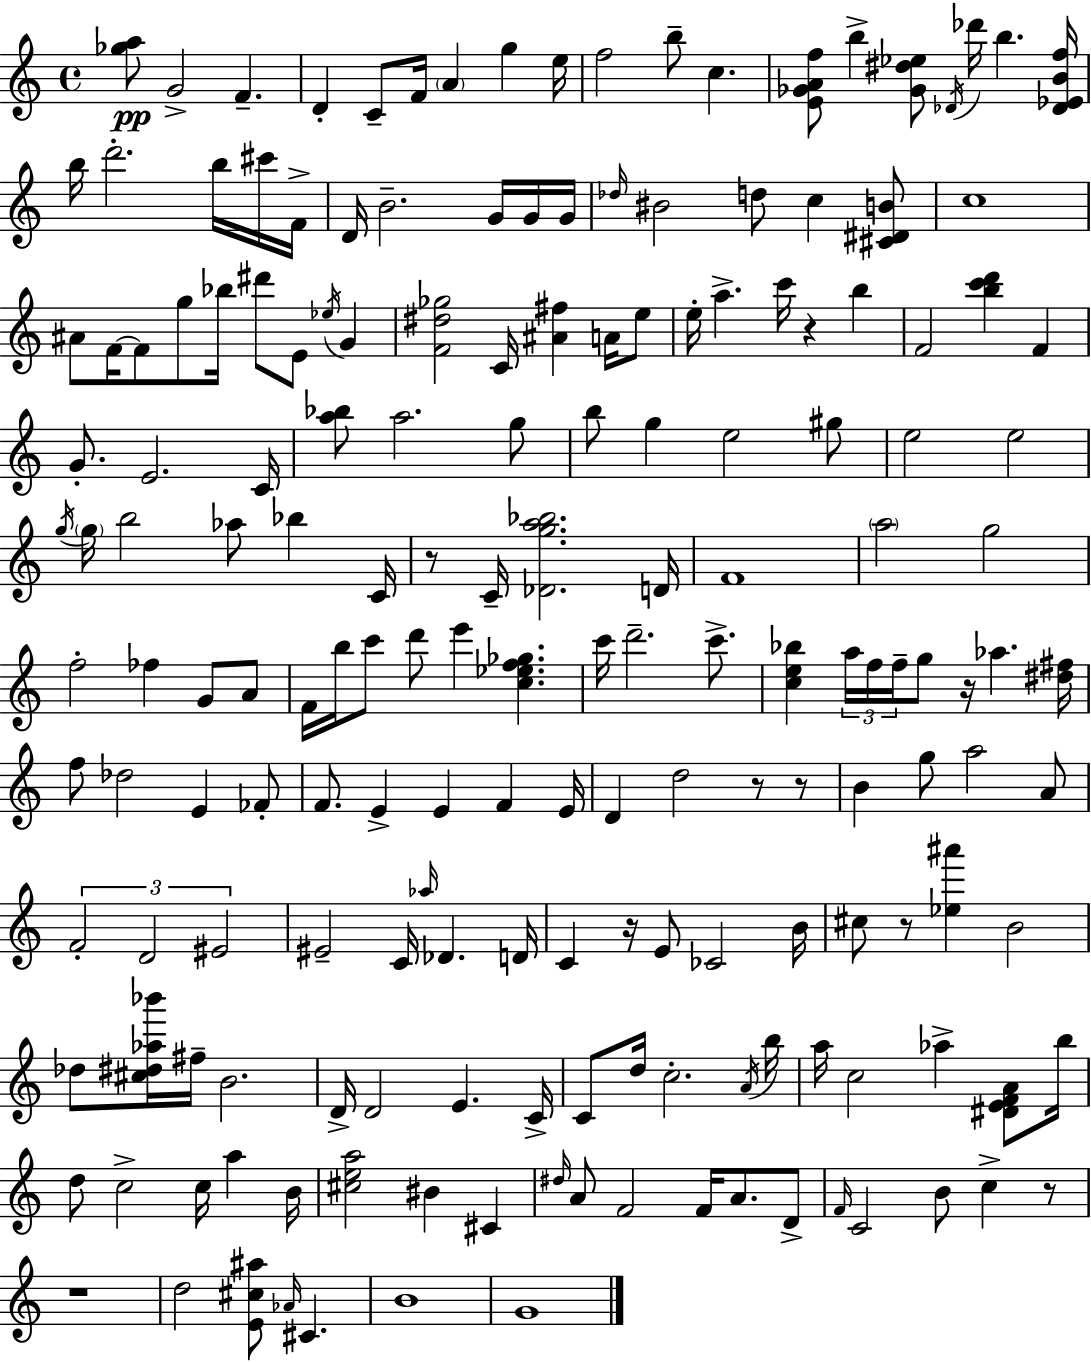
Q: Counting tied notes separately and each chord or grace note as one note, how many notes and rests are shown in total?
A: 181